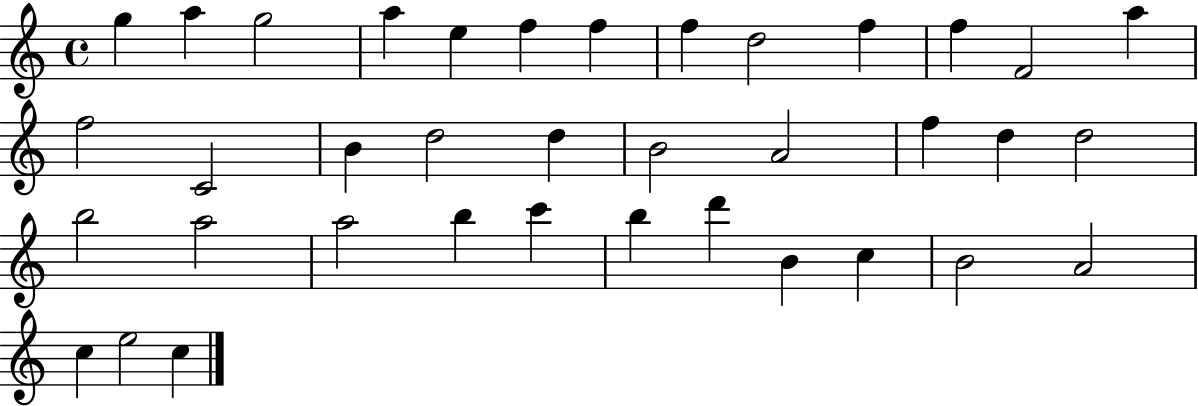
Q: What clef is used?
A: treble